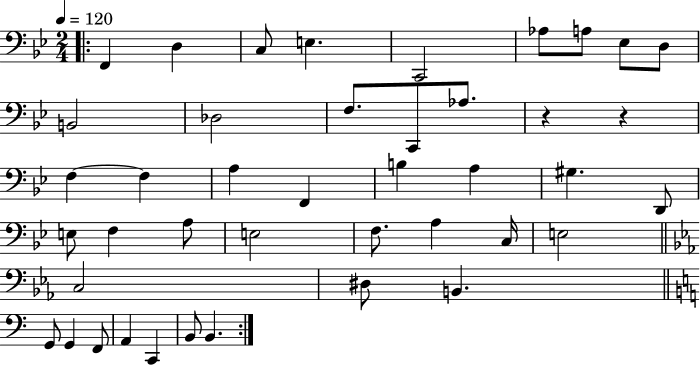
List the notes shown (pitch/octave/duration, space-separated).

F2/q D3/q C3/e E3/q. C2/h Ab3/e A3/e Eb3/e D3/e B2/h Db3/h F3/e. C2/e Ab3/e. R/q R/q F3/q F3/q A3/q F2/q B3/q A3/q G#3/q. D2/e E3/e F3/q A3/e E3/h F3/e. A3/q C3/s E3/h C3/h D#3/e B2/q. G2/e G2/q F2/e A2/q C2/q B2/e B2/q.